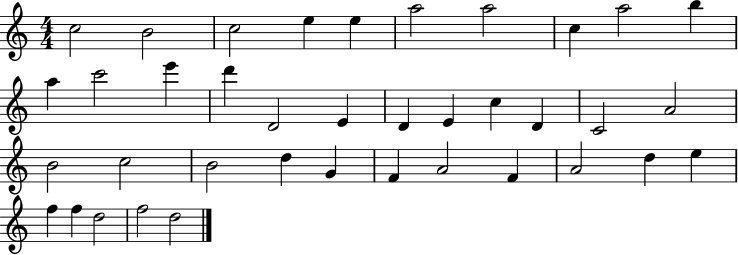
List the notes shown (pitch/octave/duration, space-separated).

C5/h B4/h C5/h E5/q E5/q A5/h A5/h C5/q A5/h B5/q A5/q C6/h E6/q D6/q D4/h E4/q D4/q E4/q C5/q D4/q C4/h A4/h B4/h C5/h B4/h D5/q G4/q F4/q A4/h F4/q A4/h D5/q E5/q F5/q F5/q D5/h F5/h D5/h